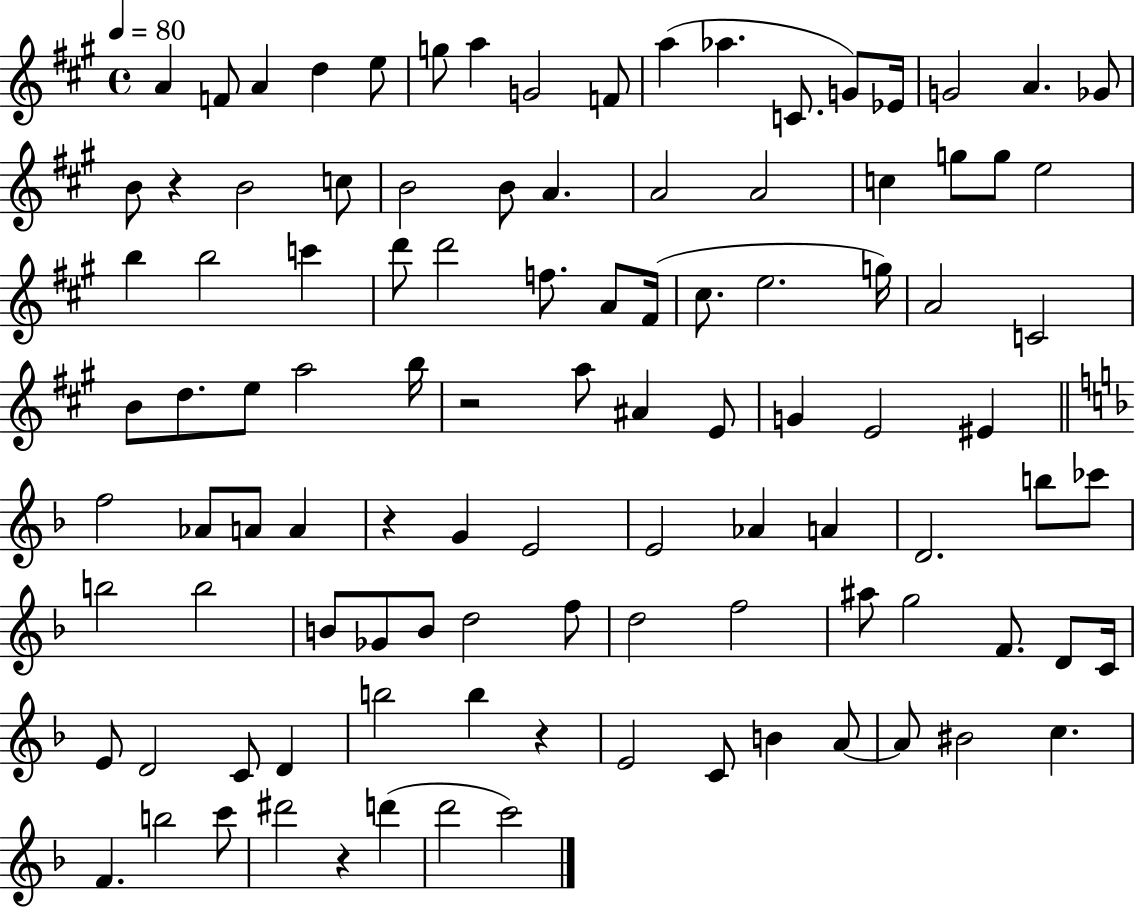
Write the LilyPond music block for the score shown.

{
  \clef treble
  \time 4/4
  \defaultTimeSignature
  \key a \major
  \tempo 4 = 80
  a'4 f'8 a'4 d''4 e''8 | g''8 a''4 g'2 f'8 | a''4( aes''4. c'8. g'8) ees'16 | g'2 a'4. ges'8 | \break b'8 r4 b'2 c''8 | b'2 b'8 a'4. | a'2 a'2 | c''4 g''8 g''8 e''2 | \break b''4 b''2 c'''4 | d'''8 d'''2 f''8. a'8 fis'16( | cis''8. e''2. g''16) | a'2 c'2 | \break b'8 d''8. e''8 a''2 b''16 | r2 a''8 ais'4 e'8 | g'4 e'2 eis'4 | \bar "||" \break \key f \major f''2 aes'8 a'8 a'4 | r4 g'4 e'2 | e'2 aes'4 a'4 | d'2. b''8 ces'''8 | \break b''2 b''2 | b'8 ges'8 b'8 d''2 f''8 | d''2 f''2 | ais''8 g''2 f'8. d'8 c'16 | \break e'8 d'2 c'8 d'4 | b''2 b''4 r4 | e'2 c'8 b'4 a'8~ | a'8 bis'2 c''4. | \break f'4. b''2 c'''8 | dis'''2 r4 d'''4( | d'''2 c'''2) | \bar "|."
}